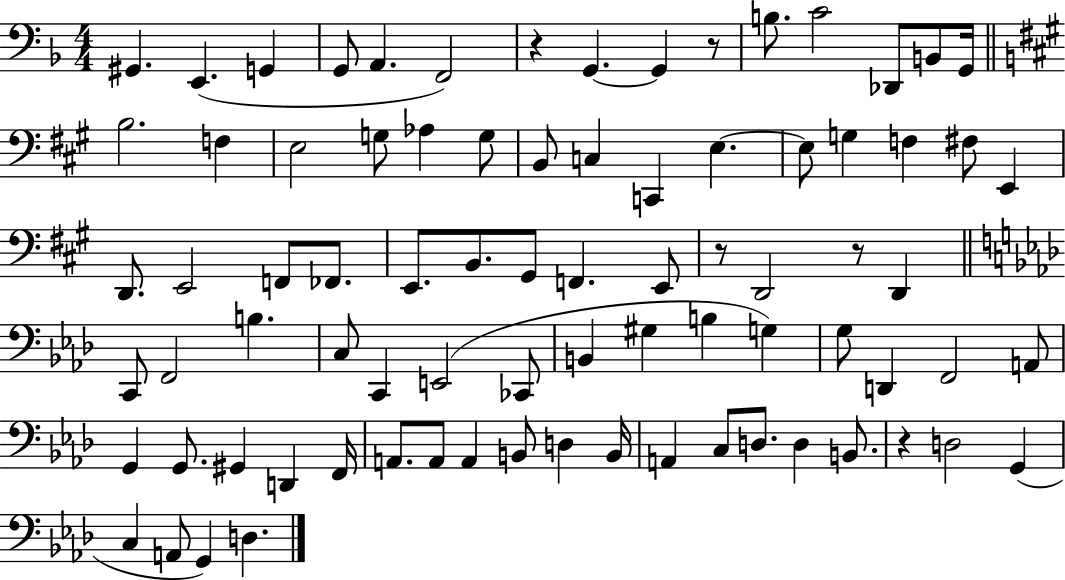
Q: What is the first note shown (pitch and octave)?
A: G#2